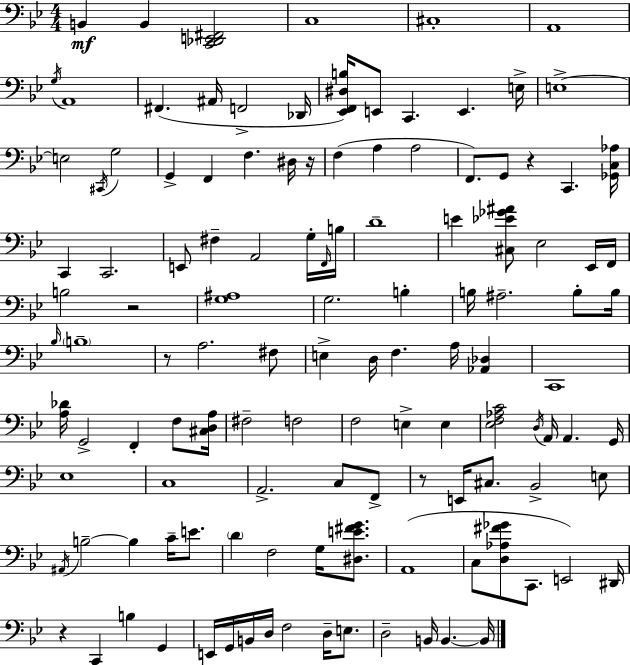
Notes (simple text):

B2/q B2/q [C2,Db2,E2,F#2]/h C3/w C#3/w A2/w {G3/s} A2/w F#2/q. A#2/s F2/h Db2/s [Eb2,F2,D#3,B3]/s E2/e C2/q. E2/q. E3/s E3/w E3/h {C#2/s} G3/h G2/q F2/q F3/q. D#3/s R/s F3/q A3/q A3/h F2/e. G2/e R/q C2/q. [Gb2,C3,Ab3]/s C2/q C2/h. E2/e F#3/q A2/h G3/s {F2/s} B3/s D4/w E4/q [C#3,Eb4,Gb4,A#4]/e Eb3/h Eb2/s F2/s B3/h R/h [G3,A#3]/w G3/h. B3/q B3/s A#3/h. B3/e B3/s {Bb3/s} B3/w R/e A3/h. F#3/e E3/q D3/s F3/q. A3/s [Ab2,Db3]/q C2/w [A3,Db4]/s G2/h F2/q F3/e [C#3,D3,A3]/s F#3/h F3/h F3/h E3/q E3/q [Eb3,F3,Ab3,C4]/h {D3/s} A2/s A2/q. G2/s Eb3/w C3/w A2/h. C3/e F2/e R/e E2/s C#3/e. Bb2/h E3/e {A#2/s} B3/h B3/q C4/s E4/e. D4/q F3/h G3/s [D#3,E4,F#4,G4]/e. A2/w C3/e [D3,Ab3,F#4,Gb4]/e C2/e. E2/h D#2/s R/q C2/q B3/q G2/q E2/s G2/s B2/s D3/s F3/h D3/s E3/e. D3/h B2/s B2/q. B2/s